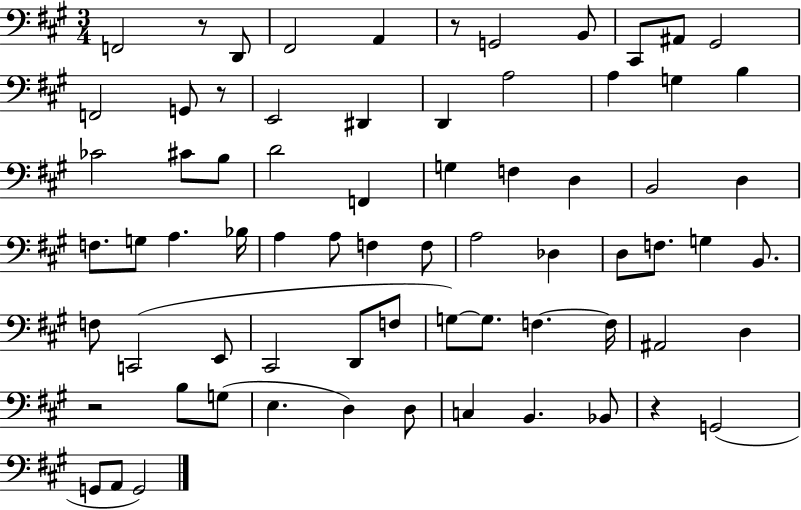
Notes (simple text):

F2/h R/e D2/e F#2/h A2/q R/e G2/h B2/e C#2/e A#2/e G#2/h F2/h G2/e R/e E2/h D#2/q D2/q A3/h A3/q G3/q B3/q Cb4/h C#4/e B3/e D4/h F2/q G3/q F3/q D3/q B2/h D3/q F3/e. G3/e A3/q. Bb3/s A3/q A3/e F3/q F3/e A3/h Db3/q D3/e F3/e. G3/q B2/e. F3/e C2/h E2/e C#2/h D2/e F3/e G3/e G3/e. F3/q. F3/s A#2/h D3/q R/h B3/e G3/e E3/q. D3/q D3/e C3/q B2/q. Bb2/e R/q G2/h G2/e A2/e G2/h